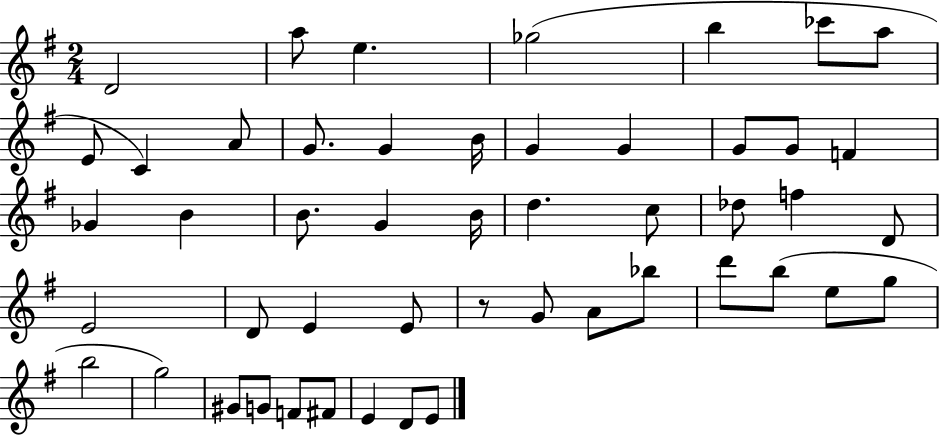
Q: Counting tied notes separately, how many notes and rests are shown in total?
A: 49